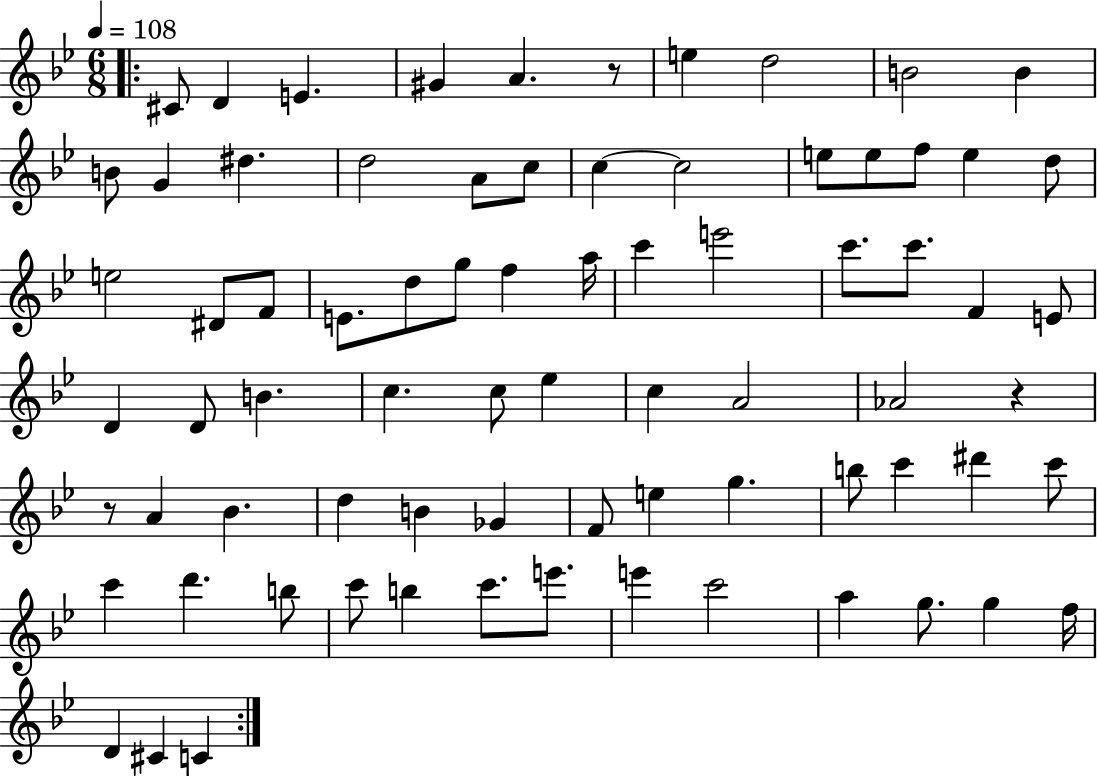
X:1
T:
M:6/8
L:1/8
Q:1/4=108
K:Bb
|: ^C D2 =E3 | ^G2 A3 z | =e2 d4 | =B4 =B2 |
=B G2 ^d3 | d4 A c | c2- c4 | =e =e f =e2 d |
=e4 ^D F | =E3/2 d g f2 a/2 | c'2 =e'4 | c'3/2 c'3/2 F2 =E |
D2 D =B3 | c3 c e2 | c2 A4 | _A4 z2 |
z A2 B3 | d2 =B2 _G2 | F =e2 g3 | =b c'2 ^d'2 c' |
c'2 d'3 =b | c' =b2 c'3/2 =e'3/2 | =e'2 c'4 | a2 g3/2 g2 f/2 |
D2 ^C2 =C2 :|